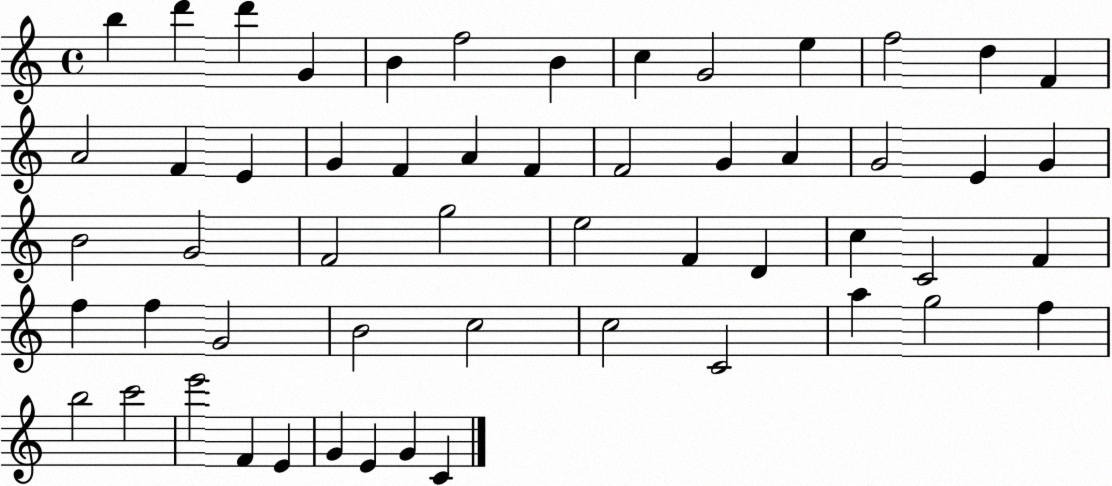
X:1
T:
M:C
L:1/8
K:C
b2 d'2 d'2 G2 | B2 f4 B2 | c2 G4 e2 | f4 d2 F2 |
A4 F2 E2 | G2 F2 A2 F2 | F4 G2 A2 | G4 E2 G2 |
B4 G4 | F4 g4 | e4 F2 D2 | c2 C4 F2 |
f2 f2 G4 | B4 c4 | c4 C4 | a2 g4 f2 |
b4 c'4 | e'4 F2 E2 | G2 E2 G2 C2 |]